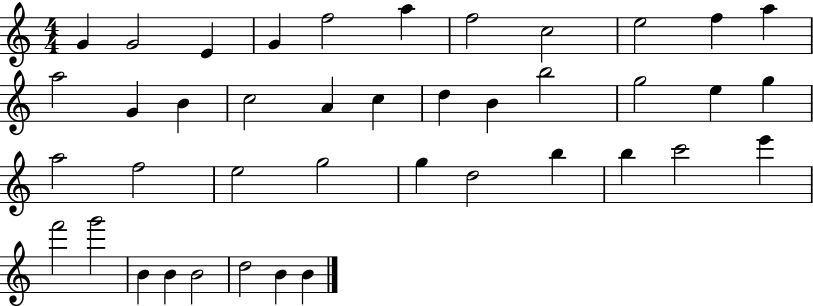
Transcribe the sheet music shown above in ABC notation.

X:1
T:
M:4/4
L:1/8
K:C
G2 G4 E2 | G2 f4 a2 | f4 c4 | e4 f2 a2 |
a4 G2 B2 | c4 A2 c2 | d2 B2 b4 | g4 e2 g2 |
a4 f4 | e4 g4 | g2 d4 b2 | b2 c'4 e'2 |
f'4 g'4 | B2 B2 B4 | d4 B2 B2 |]